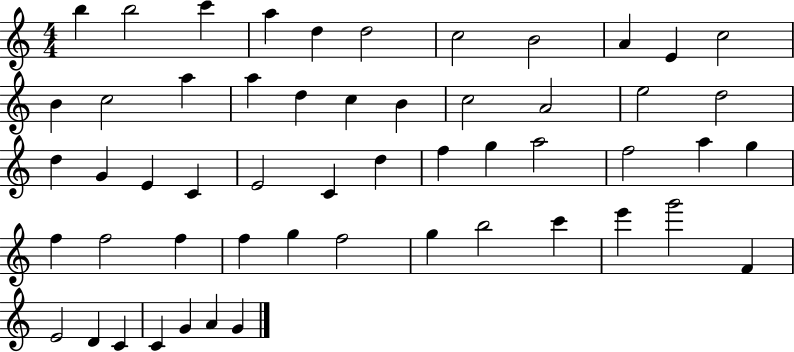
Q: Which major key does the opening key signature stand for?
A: C major